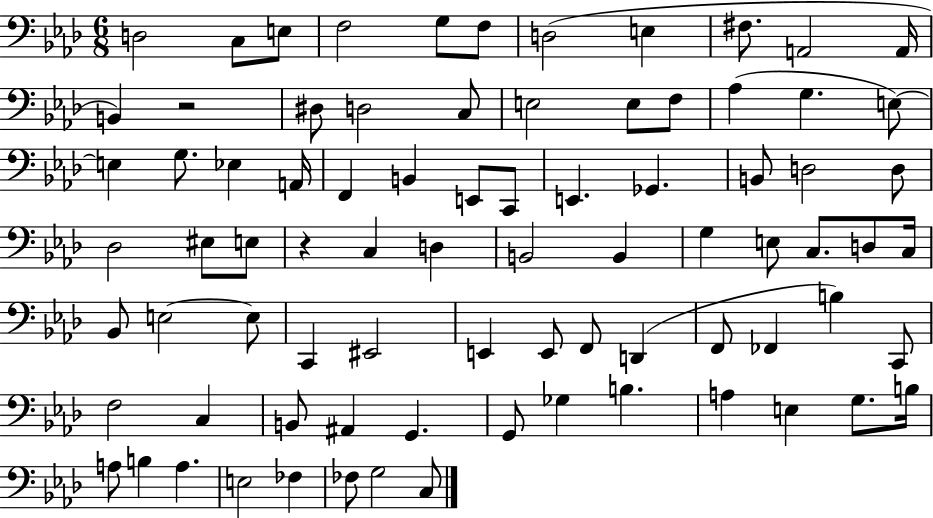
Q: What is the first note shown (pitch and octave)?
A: D3